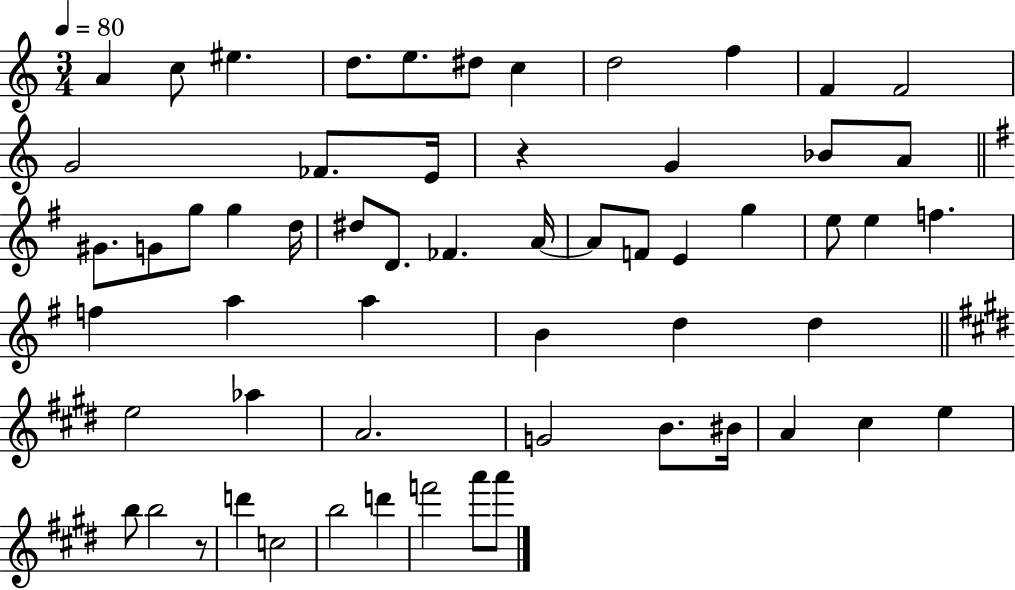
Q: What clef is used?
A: treble